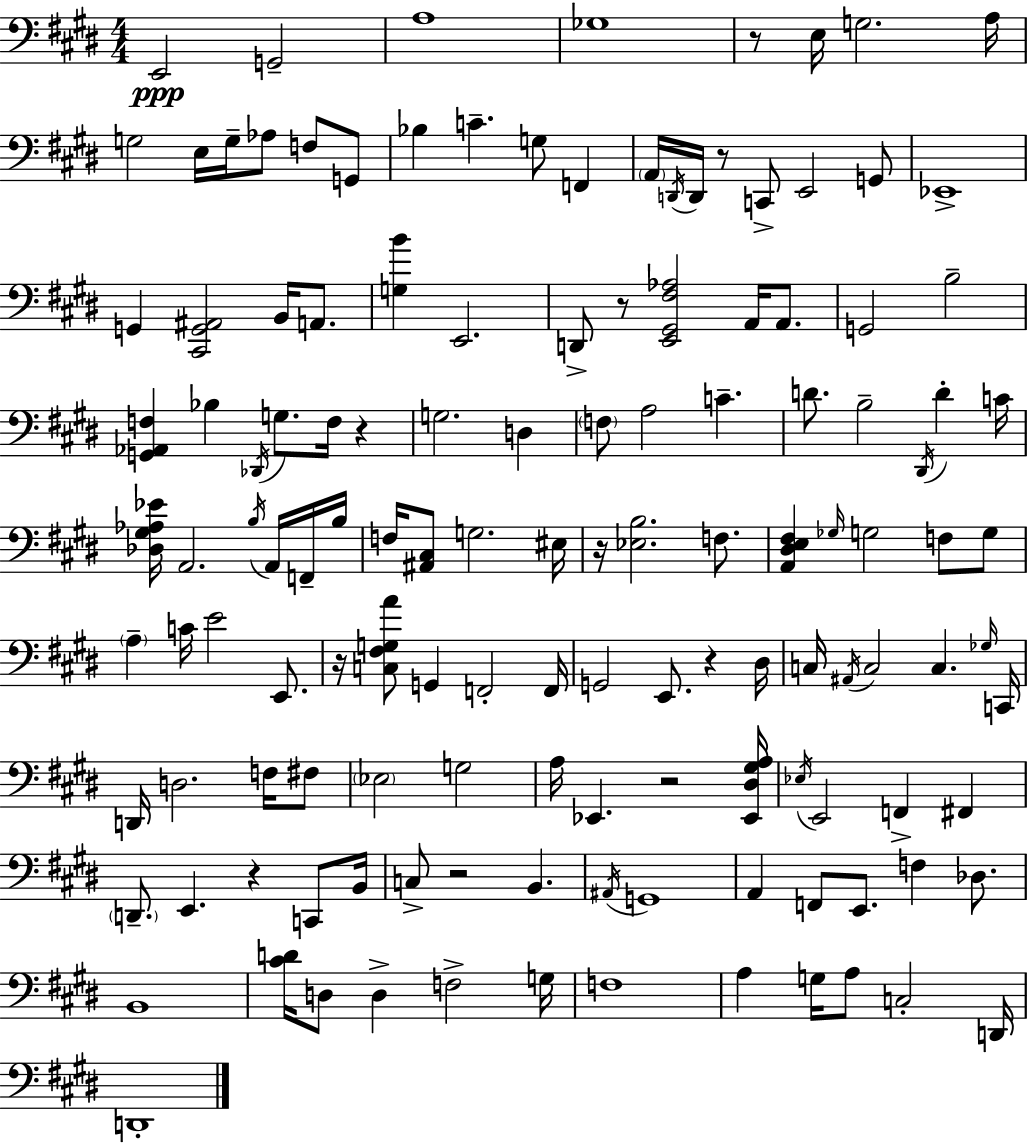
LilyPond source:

{
  \clef bass
  \numericTimeSignature
  \time 4/4
  \key e \major
  e,2\ppp g,2-- | a1 | ges1 | r8 e16 g2. a16 | \break g2 e16 g16-- aes8 f8 g,8 | bes4 c'4.-- g8 f,4 | \parenthesize a,16 \acciaccatura { d,16 } d,16 r8 c,8-> e,2 g,8 | ees,1-> | \break g,4 <cis, g, ais,>2 b,16 a,8. | <g b'>4 e,2. | d,8-> r8 <e, gis, fis aes>2 a,16 a,8. | g,2 b2-- | \break <g, aes, f>4 bes4 \acciaccatura { des,16 } g8. f16 r4 | g2. d4 | \parenthesize f8 a2 c'4.-- | d'8. b2-- \acciaccatura { dis,16 } d'4-. c'16 | \break <des gis aes ees'>16 a,2. \acciaccatura { b16 } a,16 f,16-- b16 | f16 <ais, cis>8 g2. eis16 | r16 <ees b>2. f8. | <a, dis e fis>4 \grace { ges16 } g2 f8 g8 | \break \parenthesize a4-- c'16 e'2 e,8. | r16 <c fis g a'>8 g,4 f,2-. f,16 | g,2 e,8. r4 dis16 | c16 \acciaccatura { ais,16 } c2 c4. \grace { ges16 } c,16 | \break d,16 d2. f16 fis8 | \parenthesize ees2 g2 | a16 ees,4. r2 <ees, dis gis a>16 | \acciaccatura { ees16 } e,2 f,4-> fis,4 | \break \parenthesize d,8.-- e,4. r4 c,8 b,16 | c8-> r2 b,4. | \acciaccatura { ais,16 } g,1 | a,4 f,8 e,8. f4 des8. | \break b,1 | <cis' d'>16 d8 d4-> f2-> g16 | f1 | a4 g16 a8 c2-. d,16 | \break d,1-. | \bar "|."
}